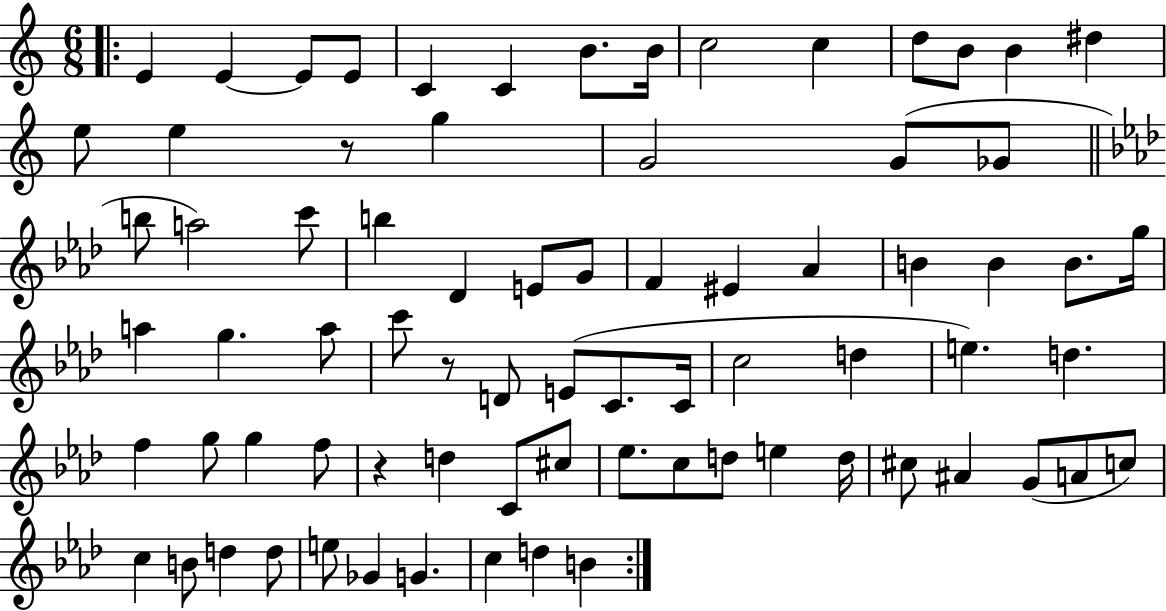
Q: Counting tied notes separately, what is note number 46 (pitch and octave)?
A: D5